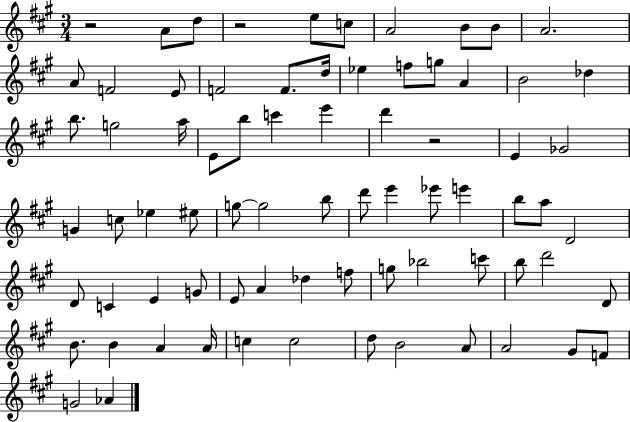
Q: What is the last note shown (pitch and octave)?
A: Ab4